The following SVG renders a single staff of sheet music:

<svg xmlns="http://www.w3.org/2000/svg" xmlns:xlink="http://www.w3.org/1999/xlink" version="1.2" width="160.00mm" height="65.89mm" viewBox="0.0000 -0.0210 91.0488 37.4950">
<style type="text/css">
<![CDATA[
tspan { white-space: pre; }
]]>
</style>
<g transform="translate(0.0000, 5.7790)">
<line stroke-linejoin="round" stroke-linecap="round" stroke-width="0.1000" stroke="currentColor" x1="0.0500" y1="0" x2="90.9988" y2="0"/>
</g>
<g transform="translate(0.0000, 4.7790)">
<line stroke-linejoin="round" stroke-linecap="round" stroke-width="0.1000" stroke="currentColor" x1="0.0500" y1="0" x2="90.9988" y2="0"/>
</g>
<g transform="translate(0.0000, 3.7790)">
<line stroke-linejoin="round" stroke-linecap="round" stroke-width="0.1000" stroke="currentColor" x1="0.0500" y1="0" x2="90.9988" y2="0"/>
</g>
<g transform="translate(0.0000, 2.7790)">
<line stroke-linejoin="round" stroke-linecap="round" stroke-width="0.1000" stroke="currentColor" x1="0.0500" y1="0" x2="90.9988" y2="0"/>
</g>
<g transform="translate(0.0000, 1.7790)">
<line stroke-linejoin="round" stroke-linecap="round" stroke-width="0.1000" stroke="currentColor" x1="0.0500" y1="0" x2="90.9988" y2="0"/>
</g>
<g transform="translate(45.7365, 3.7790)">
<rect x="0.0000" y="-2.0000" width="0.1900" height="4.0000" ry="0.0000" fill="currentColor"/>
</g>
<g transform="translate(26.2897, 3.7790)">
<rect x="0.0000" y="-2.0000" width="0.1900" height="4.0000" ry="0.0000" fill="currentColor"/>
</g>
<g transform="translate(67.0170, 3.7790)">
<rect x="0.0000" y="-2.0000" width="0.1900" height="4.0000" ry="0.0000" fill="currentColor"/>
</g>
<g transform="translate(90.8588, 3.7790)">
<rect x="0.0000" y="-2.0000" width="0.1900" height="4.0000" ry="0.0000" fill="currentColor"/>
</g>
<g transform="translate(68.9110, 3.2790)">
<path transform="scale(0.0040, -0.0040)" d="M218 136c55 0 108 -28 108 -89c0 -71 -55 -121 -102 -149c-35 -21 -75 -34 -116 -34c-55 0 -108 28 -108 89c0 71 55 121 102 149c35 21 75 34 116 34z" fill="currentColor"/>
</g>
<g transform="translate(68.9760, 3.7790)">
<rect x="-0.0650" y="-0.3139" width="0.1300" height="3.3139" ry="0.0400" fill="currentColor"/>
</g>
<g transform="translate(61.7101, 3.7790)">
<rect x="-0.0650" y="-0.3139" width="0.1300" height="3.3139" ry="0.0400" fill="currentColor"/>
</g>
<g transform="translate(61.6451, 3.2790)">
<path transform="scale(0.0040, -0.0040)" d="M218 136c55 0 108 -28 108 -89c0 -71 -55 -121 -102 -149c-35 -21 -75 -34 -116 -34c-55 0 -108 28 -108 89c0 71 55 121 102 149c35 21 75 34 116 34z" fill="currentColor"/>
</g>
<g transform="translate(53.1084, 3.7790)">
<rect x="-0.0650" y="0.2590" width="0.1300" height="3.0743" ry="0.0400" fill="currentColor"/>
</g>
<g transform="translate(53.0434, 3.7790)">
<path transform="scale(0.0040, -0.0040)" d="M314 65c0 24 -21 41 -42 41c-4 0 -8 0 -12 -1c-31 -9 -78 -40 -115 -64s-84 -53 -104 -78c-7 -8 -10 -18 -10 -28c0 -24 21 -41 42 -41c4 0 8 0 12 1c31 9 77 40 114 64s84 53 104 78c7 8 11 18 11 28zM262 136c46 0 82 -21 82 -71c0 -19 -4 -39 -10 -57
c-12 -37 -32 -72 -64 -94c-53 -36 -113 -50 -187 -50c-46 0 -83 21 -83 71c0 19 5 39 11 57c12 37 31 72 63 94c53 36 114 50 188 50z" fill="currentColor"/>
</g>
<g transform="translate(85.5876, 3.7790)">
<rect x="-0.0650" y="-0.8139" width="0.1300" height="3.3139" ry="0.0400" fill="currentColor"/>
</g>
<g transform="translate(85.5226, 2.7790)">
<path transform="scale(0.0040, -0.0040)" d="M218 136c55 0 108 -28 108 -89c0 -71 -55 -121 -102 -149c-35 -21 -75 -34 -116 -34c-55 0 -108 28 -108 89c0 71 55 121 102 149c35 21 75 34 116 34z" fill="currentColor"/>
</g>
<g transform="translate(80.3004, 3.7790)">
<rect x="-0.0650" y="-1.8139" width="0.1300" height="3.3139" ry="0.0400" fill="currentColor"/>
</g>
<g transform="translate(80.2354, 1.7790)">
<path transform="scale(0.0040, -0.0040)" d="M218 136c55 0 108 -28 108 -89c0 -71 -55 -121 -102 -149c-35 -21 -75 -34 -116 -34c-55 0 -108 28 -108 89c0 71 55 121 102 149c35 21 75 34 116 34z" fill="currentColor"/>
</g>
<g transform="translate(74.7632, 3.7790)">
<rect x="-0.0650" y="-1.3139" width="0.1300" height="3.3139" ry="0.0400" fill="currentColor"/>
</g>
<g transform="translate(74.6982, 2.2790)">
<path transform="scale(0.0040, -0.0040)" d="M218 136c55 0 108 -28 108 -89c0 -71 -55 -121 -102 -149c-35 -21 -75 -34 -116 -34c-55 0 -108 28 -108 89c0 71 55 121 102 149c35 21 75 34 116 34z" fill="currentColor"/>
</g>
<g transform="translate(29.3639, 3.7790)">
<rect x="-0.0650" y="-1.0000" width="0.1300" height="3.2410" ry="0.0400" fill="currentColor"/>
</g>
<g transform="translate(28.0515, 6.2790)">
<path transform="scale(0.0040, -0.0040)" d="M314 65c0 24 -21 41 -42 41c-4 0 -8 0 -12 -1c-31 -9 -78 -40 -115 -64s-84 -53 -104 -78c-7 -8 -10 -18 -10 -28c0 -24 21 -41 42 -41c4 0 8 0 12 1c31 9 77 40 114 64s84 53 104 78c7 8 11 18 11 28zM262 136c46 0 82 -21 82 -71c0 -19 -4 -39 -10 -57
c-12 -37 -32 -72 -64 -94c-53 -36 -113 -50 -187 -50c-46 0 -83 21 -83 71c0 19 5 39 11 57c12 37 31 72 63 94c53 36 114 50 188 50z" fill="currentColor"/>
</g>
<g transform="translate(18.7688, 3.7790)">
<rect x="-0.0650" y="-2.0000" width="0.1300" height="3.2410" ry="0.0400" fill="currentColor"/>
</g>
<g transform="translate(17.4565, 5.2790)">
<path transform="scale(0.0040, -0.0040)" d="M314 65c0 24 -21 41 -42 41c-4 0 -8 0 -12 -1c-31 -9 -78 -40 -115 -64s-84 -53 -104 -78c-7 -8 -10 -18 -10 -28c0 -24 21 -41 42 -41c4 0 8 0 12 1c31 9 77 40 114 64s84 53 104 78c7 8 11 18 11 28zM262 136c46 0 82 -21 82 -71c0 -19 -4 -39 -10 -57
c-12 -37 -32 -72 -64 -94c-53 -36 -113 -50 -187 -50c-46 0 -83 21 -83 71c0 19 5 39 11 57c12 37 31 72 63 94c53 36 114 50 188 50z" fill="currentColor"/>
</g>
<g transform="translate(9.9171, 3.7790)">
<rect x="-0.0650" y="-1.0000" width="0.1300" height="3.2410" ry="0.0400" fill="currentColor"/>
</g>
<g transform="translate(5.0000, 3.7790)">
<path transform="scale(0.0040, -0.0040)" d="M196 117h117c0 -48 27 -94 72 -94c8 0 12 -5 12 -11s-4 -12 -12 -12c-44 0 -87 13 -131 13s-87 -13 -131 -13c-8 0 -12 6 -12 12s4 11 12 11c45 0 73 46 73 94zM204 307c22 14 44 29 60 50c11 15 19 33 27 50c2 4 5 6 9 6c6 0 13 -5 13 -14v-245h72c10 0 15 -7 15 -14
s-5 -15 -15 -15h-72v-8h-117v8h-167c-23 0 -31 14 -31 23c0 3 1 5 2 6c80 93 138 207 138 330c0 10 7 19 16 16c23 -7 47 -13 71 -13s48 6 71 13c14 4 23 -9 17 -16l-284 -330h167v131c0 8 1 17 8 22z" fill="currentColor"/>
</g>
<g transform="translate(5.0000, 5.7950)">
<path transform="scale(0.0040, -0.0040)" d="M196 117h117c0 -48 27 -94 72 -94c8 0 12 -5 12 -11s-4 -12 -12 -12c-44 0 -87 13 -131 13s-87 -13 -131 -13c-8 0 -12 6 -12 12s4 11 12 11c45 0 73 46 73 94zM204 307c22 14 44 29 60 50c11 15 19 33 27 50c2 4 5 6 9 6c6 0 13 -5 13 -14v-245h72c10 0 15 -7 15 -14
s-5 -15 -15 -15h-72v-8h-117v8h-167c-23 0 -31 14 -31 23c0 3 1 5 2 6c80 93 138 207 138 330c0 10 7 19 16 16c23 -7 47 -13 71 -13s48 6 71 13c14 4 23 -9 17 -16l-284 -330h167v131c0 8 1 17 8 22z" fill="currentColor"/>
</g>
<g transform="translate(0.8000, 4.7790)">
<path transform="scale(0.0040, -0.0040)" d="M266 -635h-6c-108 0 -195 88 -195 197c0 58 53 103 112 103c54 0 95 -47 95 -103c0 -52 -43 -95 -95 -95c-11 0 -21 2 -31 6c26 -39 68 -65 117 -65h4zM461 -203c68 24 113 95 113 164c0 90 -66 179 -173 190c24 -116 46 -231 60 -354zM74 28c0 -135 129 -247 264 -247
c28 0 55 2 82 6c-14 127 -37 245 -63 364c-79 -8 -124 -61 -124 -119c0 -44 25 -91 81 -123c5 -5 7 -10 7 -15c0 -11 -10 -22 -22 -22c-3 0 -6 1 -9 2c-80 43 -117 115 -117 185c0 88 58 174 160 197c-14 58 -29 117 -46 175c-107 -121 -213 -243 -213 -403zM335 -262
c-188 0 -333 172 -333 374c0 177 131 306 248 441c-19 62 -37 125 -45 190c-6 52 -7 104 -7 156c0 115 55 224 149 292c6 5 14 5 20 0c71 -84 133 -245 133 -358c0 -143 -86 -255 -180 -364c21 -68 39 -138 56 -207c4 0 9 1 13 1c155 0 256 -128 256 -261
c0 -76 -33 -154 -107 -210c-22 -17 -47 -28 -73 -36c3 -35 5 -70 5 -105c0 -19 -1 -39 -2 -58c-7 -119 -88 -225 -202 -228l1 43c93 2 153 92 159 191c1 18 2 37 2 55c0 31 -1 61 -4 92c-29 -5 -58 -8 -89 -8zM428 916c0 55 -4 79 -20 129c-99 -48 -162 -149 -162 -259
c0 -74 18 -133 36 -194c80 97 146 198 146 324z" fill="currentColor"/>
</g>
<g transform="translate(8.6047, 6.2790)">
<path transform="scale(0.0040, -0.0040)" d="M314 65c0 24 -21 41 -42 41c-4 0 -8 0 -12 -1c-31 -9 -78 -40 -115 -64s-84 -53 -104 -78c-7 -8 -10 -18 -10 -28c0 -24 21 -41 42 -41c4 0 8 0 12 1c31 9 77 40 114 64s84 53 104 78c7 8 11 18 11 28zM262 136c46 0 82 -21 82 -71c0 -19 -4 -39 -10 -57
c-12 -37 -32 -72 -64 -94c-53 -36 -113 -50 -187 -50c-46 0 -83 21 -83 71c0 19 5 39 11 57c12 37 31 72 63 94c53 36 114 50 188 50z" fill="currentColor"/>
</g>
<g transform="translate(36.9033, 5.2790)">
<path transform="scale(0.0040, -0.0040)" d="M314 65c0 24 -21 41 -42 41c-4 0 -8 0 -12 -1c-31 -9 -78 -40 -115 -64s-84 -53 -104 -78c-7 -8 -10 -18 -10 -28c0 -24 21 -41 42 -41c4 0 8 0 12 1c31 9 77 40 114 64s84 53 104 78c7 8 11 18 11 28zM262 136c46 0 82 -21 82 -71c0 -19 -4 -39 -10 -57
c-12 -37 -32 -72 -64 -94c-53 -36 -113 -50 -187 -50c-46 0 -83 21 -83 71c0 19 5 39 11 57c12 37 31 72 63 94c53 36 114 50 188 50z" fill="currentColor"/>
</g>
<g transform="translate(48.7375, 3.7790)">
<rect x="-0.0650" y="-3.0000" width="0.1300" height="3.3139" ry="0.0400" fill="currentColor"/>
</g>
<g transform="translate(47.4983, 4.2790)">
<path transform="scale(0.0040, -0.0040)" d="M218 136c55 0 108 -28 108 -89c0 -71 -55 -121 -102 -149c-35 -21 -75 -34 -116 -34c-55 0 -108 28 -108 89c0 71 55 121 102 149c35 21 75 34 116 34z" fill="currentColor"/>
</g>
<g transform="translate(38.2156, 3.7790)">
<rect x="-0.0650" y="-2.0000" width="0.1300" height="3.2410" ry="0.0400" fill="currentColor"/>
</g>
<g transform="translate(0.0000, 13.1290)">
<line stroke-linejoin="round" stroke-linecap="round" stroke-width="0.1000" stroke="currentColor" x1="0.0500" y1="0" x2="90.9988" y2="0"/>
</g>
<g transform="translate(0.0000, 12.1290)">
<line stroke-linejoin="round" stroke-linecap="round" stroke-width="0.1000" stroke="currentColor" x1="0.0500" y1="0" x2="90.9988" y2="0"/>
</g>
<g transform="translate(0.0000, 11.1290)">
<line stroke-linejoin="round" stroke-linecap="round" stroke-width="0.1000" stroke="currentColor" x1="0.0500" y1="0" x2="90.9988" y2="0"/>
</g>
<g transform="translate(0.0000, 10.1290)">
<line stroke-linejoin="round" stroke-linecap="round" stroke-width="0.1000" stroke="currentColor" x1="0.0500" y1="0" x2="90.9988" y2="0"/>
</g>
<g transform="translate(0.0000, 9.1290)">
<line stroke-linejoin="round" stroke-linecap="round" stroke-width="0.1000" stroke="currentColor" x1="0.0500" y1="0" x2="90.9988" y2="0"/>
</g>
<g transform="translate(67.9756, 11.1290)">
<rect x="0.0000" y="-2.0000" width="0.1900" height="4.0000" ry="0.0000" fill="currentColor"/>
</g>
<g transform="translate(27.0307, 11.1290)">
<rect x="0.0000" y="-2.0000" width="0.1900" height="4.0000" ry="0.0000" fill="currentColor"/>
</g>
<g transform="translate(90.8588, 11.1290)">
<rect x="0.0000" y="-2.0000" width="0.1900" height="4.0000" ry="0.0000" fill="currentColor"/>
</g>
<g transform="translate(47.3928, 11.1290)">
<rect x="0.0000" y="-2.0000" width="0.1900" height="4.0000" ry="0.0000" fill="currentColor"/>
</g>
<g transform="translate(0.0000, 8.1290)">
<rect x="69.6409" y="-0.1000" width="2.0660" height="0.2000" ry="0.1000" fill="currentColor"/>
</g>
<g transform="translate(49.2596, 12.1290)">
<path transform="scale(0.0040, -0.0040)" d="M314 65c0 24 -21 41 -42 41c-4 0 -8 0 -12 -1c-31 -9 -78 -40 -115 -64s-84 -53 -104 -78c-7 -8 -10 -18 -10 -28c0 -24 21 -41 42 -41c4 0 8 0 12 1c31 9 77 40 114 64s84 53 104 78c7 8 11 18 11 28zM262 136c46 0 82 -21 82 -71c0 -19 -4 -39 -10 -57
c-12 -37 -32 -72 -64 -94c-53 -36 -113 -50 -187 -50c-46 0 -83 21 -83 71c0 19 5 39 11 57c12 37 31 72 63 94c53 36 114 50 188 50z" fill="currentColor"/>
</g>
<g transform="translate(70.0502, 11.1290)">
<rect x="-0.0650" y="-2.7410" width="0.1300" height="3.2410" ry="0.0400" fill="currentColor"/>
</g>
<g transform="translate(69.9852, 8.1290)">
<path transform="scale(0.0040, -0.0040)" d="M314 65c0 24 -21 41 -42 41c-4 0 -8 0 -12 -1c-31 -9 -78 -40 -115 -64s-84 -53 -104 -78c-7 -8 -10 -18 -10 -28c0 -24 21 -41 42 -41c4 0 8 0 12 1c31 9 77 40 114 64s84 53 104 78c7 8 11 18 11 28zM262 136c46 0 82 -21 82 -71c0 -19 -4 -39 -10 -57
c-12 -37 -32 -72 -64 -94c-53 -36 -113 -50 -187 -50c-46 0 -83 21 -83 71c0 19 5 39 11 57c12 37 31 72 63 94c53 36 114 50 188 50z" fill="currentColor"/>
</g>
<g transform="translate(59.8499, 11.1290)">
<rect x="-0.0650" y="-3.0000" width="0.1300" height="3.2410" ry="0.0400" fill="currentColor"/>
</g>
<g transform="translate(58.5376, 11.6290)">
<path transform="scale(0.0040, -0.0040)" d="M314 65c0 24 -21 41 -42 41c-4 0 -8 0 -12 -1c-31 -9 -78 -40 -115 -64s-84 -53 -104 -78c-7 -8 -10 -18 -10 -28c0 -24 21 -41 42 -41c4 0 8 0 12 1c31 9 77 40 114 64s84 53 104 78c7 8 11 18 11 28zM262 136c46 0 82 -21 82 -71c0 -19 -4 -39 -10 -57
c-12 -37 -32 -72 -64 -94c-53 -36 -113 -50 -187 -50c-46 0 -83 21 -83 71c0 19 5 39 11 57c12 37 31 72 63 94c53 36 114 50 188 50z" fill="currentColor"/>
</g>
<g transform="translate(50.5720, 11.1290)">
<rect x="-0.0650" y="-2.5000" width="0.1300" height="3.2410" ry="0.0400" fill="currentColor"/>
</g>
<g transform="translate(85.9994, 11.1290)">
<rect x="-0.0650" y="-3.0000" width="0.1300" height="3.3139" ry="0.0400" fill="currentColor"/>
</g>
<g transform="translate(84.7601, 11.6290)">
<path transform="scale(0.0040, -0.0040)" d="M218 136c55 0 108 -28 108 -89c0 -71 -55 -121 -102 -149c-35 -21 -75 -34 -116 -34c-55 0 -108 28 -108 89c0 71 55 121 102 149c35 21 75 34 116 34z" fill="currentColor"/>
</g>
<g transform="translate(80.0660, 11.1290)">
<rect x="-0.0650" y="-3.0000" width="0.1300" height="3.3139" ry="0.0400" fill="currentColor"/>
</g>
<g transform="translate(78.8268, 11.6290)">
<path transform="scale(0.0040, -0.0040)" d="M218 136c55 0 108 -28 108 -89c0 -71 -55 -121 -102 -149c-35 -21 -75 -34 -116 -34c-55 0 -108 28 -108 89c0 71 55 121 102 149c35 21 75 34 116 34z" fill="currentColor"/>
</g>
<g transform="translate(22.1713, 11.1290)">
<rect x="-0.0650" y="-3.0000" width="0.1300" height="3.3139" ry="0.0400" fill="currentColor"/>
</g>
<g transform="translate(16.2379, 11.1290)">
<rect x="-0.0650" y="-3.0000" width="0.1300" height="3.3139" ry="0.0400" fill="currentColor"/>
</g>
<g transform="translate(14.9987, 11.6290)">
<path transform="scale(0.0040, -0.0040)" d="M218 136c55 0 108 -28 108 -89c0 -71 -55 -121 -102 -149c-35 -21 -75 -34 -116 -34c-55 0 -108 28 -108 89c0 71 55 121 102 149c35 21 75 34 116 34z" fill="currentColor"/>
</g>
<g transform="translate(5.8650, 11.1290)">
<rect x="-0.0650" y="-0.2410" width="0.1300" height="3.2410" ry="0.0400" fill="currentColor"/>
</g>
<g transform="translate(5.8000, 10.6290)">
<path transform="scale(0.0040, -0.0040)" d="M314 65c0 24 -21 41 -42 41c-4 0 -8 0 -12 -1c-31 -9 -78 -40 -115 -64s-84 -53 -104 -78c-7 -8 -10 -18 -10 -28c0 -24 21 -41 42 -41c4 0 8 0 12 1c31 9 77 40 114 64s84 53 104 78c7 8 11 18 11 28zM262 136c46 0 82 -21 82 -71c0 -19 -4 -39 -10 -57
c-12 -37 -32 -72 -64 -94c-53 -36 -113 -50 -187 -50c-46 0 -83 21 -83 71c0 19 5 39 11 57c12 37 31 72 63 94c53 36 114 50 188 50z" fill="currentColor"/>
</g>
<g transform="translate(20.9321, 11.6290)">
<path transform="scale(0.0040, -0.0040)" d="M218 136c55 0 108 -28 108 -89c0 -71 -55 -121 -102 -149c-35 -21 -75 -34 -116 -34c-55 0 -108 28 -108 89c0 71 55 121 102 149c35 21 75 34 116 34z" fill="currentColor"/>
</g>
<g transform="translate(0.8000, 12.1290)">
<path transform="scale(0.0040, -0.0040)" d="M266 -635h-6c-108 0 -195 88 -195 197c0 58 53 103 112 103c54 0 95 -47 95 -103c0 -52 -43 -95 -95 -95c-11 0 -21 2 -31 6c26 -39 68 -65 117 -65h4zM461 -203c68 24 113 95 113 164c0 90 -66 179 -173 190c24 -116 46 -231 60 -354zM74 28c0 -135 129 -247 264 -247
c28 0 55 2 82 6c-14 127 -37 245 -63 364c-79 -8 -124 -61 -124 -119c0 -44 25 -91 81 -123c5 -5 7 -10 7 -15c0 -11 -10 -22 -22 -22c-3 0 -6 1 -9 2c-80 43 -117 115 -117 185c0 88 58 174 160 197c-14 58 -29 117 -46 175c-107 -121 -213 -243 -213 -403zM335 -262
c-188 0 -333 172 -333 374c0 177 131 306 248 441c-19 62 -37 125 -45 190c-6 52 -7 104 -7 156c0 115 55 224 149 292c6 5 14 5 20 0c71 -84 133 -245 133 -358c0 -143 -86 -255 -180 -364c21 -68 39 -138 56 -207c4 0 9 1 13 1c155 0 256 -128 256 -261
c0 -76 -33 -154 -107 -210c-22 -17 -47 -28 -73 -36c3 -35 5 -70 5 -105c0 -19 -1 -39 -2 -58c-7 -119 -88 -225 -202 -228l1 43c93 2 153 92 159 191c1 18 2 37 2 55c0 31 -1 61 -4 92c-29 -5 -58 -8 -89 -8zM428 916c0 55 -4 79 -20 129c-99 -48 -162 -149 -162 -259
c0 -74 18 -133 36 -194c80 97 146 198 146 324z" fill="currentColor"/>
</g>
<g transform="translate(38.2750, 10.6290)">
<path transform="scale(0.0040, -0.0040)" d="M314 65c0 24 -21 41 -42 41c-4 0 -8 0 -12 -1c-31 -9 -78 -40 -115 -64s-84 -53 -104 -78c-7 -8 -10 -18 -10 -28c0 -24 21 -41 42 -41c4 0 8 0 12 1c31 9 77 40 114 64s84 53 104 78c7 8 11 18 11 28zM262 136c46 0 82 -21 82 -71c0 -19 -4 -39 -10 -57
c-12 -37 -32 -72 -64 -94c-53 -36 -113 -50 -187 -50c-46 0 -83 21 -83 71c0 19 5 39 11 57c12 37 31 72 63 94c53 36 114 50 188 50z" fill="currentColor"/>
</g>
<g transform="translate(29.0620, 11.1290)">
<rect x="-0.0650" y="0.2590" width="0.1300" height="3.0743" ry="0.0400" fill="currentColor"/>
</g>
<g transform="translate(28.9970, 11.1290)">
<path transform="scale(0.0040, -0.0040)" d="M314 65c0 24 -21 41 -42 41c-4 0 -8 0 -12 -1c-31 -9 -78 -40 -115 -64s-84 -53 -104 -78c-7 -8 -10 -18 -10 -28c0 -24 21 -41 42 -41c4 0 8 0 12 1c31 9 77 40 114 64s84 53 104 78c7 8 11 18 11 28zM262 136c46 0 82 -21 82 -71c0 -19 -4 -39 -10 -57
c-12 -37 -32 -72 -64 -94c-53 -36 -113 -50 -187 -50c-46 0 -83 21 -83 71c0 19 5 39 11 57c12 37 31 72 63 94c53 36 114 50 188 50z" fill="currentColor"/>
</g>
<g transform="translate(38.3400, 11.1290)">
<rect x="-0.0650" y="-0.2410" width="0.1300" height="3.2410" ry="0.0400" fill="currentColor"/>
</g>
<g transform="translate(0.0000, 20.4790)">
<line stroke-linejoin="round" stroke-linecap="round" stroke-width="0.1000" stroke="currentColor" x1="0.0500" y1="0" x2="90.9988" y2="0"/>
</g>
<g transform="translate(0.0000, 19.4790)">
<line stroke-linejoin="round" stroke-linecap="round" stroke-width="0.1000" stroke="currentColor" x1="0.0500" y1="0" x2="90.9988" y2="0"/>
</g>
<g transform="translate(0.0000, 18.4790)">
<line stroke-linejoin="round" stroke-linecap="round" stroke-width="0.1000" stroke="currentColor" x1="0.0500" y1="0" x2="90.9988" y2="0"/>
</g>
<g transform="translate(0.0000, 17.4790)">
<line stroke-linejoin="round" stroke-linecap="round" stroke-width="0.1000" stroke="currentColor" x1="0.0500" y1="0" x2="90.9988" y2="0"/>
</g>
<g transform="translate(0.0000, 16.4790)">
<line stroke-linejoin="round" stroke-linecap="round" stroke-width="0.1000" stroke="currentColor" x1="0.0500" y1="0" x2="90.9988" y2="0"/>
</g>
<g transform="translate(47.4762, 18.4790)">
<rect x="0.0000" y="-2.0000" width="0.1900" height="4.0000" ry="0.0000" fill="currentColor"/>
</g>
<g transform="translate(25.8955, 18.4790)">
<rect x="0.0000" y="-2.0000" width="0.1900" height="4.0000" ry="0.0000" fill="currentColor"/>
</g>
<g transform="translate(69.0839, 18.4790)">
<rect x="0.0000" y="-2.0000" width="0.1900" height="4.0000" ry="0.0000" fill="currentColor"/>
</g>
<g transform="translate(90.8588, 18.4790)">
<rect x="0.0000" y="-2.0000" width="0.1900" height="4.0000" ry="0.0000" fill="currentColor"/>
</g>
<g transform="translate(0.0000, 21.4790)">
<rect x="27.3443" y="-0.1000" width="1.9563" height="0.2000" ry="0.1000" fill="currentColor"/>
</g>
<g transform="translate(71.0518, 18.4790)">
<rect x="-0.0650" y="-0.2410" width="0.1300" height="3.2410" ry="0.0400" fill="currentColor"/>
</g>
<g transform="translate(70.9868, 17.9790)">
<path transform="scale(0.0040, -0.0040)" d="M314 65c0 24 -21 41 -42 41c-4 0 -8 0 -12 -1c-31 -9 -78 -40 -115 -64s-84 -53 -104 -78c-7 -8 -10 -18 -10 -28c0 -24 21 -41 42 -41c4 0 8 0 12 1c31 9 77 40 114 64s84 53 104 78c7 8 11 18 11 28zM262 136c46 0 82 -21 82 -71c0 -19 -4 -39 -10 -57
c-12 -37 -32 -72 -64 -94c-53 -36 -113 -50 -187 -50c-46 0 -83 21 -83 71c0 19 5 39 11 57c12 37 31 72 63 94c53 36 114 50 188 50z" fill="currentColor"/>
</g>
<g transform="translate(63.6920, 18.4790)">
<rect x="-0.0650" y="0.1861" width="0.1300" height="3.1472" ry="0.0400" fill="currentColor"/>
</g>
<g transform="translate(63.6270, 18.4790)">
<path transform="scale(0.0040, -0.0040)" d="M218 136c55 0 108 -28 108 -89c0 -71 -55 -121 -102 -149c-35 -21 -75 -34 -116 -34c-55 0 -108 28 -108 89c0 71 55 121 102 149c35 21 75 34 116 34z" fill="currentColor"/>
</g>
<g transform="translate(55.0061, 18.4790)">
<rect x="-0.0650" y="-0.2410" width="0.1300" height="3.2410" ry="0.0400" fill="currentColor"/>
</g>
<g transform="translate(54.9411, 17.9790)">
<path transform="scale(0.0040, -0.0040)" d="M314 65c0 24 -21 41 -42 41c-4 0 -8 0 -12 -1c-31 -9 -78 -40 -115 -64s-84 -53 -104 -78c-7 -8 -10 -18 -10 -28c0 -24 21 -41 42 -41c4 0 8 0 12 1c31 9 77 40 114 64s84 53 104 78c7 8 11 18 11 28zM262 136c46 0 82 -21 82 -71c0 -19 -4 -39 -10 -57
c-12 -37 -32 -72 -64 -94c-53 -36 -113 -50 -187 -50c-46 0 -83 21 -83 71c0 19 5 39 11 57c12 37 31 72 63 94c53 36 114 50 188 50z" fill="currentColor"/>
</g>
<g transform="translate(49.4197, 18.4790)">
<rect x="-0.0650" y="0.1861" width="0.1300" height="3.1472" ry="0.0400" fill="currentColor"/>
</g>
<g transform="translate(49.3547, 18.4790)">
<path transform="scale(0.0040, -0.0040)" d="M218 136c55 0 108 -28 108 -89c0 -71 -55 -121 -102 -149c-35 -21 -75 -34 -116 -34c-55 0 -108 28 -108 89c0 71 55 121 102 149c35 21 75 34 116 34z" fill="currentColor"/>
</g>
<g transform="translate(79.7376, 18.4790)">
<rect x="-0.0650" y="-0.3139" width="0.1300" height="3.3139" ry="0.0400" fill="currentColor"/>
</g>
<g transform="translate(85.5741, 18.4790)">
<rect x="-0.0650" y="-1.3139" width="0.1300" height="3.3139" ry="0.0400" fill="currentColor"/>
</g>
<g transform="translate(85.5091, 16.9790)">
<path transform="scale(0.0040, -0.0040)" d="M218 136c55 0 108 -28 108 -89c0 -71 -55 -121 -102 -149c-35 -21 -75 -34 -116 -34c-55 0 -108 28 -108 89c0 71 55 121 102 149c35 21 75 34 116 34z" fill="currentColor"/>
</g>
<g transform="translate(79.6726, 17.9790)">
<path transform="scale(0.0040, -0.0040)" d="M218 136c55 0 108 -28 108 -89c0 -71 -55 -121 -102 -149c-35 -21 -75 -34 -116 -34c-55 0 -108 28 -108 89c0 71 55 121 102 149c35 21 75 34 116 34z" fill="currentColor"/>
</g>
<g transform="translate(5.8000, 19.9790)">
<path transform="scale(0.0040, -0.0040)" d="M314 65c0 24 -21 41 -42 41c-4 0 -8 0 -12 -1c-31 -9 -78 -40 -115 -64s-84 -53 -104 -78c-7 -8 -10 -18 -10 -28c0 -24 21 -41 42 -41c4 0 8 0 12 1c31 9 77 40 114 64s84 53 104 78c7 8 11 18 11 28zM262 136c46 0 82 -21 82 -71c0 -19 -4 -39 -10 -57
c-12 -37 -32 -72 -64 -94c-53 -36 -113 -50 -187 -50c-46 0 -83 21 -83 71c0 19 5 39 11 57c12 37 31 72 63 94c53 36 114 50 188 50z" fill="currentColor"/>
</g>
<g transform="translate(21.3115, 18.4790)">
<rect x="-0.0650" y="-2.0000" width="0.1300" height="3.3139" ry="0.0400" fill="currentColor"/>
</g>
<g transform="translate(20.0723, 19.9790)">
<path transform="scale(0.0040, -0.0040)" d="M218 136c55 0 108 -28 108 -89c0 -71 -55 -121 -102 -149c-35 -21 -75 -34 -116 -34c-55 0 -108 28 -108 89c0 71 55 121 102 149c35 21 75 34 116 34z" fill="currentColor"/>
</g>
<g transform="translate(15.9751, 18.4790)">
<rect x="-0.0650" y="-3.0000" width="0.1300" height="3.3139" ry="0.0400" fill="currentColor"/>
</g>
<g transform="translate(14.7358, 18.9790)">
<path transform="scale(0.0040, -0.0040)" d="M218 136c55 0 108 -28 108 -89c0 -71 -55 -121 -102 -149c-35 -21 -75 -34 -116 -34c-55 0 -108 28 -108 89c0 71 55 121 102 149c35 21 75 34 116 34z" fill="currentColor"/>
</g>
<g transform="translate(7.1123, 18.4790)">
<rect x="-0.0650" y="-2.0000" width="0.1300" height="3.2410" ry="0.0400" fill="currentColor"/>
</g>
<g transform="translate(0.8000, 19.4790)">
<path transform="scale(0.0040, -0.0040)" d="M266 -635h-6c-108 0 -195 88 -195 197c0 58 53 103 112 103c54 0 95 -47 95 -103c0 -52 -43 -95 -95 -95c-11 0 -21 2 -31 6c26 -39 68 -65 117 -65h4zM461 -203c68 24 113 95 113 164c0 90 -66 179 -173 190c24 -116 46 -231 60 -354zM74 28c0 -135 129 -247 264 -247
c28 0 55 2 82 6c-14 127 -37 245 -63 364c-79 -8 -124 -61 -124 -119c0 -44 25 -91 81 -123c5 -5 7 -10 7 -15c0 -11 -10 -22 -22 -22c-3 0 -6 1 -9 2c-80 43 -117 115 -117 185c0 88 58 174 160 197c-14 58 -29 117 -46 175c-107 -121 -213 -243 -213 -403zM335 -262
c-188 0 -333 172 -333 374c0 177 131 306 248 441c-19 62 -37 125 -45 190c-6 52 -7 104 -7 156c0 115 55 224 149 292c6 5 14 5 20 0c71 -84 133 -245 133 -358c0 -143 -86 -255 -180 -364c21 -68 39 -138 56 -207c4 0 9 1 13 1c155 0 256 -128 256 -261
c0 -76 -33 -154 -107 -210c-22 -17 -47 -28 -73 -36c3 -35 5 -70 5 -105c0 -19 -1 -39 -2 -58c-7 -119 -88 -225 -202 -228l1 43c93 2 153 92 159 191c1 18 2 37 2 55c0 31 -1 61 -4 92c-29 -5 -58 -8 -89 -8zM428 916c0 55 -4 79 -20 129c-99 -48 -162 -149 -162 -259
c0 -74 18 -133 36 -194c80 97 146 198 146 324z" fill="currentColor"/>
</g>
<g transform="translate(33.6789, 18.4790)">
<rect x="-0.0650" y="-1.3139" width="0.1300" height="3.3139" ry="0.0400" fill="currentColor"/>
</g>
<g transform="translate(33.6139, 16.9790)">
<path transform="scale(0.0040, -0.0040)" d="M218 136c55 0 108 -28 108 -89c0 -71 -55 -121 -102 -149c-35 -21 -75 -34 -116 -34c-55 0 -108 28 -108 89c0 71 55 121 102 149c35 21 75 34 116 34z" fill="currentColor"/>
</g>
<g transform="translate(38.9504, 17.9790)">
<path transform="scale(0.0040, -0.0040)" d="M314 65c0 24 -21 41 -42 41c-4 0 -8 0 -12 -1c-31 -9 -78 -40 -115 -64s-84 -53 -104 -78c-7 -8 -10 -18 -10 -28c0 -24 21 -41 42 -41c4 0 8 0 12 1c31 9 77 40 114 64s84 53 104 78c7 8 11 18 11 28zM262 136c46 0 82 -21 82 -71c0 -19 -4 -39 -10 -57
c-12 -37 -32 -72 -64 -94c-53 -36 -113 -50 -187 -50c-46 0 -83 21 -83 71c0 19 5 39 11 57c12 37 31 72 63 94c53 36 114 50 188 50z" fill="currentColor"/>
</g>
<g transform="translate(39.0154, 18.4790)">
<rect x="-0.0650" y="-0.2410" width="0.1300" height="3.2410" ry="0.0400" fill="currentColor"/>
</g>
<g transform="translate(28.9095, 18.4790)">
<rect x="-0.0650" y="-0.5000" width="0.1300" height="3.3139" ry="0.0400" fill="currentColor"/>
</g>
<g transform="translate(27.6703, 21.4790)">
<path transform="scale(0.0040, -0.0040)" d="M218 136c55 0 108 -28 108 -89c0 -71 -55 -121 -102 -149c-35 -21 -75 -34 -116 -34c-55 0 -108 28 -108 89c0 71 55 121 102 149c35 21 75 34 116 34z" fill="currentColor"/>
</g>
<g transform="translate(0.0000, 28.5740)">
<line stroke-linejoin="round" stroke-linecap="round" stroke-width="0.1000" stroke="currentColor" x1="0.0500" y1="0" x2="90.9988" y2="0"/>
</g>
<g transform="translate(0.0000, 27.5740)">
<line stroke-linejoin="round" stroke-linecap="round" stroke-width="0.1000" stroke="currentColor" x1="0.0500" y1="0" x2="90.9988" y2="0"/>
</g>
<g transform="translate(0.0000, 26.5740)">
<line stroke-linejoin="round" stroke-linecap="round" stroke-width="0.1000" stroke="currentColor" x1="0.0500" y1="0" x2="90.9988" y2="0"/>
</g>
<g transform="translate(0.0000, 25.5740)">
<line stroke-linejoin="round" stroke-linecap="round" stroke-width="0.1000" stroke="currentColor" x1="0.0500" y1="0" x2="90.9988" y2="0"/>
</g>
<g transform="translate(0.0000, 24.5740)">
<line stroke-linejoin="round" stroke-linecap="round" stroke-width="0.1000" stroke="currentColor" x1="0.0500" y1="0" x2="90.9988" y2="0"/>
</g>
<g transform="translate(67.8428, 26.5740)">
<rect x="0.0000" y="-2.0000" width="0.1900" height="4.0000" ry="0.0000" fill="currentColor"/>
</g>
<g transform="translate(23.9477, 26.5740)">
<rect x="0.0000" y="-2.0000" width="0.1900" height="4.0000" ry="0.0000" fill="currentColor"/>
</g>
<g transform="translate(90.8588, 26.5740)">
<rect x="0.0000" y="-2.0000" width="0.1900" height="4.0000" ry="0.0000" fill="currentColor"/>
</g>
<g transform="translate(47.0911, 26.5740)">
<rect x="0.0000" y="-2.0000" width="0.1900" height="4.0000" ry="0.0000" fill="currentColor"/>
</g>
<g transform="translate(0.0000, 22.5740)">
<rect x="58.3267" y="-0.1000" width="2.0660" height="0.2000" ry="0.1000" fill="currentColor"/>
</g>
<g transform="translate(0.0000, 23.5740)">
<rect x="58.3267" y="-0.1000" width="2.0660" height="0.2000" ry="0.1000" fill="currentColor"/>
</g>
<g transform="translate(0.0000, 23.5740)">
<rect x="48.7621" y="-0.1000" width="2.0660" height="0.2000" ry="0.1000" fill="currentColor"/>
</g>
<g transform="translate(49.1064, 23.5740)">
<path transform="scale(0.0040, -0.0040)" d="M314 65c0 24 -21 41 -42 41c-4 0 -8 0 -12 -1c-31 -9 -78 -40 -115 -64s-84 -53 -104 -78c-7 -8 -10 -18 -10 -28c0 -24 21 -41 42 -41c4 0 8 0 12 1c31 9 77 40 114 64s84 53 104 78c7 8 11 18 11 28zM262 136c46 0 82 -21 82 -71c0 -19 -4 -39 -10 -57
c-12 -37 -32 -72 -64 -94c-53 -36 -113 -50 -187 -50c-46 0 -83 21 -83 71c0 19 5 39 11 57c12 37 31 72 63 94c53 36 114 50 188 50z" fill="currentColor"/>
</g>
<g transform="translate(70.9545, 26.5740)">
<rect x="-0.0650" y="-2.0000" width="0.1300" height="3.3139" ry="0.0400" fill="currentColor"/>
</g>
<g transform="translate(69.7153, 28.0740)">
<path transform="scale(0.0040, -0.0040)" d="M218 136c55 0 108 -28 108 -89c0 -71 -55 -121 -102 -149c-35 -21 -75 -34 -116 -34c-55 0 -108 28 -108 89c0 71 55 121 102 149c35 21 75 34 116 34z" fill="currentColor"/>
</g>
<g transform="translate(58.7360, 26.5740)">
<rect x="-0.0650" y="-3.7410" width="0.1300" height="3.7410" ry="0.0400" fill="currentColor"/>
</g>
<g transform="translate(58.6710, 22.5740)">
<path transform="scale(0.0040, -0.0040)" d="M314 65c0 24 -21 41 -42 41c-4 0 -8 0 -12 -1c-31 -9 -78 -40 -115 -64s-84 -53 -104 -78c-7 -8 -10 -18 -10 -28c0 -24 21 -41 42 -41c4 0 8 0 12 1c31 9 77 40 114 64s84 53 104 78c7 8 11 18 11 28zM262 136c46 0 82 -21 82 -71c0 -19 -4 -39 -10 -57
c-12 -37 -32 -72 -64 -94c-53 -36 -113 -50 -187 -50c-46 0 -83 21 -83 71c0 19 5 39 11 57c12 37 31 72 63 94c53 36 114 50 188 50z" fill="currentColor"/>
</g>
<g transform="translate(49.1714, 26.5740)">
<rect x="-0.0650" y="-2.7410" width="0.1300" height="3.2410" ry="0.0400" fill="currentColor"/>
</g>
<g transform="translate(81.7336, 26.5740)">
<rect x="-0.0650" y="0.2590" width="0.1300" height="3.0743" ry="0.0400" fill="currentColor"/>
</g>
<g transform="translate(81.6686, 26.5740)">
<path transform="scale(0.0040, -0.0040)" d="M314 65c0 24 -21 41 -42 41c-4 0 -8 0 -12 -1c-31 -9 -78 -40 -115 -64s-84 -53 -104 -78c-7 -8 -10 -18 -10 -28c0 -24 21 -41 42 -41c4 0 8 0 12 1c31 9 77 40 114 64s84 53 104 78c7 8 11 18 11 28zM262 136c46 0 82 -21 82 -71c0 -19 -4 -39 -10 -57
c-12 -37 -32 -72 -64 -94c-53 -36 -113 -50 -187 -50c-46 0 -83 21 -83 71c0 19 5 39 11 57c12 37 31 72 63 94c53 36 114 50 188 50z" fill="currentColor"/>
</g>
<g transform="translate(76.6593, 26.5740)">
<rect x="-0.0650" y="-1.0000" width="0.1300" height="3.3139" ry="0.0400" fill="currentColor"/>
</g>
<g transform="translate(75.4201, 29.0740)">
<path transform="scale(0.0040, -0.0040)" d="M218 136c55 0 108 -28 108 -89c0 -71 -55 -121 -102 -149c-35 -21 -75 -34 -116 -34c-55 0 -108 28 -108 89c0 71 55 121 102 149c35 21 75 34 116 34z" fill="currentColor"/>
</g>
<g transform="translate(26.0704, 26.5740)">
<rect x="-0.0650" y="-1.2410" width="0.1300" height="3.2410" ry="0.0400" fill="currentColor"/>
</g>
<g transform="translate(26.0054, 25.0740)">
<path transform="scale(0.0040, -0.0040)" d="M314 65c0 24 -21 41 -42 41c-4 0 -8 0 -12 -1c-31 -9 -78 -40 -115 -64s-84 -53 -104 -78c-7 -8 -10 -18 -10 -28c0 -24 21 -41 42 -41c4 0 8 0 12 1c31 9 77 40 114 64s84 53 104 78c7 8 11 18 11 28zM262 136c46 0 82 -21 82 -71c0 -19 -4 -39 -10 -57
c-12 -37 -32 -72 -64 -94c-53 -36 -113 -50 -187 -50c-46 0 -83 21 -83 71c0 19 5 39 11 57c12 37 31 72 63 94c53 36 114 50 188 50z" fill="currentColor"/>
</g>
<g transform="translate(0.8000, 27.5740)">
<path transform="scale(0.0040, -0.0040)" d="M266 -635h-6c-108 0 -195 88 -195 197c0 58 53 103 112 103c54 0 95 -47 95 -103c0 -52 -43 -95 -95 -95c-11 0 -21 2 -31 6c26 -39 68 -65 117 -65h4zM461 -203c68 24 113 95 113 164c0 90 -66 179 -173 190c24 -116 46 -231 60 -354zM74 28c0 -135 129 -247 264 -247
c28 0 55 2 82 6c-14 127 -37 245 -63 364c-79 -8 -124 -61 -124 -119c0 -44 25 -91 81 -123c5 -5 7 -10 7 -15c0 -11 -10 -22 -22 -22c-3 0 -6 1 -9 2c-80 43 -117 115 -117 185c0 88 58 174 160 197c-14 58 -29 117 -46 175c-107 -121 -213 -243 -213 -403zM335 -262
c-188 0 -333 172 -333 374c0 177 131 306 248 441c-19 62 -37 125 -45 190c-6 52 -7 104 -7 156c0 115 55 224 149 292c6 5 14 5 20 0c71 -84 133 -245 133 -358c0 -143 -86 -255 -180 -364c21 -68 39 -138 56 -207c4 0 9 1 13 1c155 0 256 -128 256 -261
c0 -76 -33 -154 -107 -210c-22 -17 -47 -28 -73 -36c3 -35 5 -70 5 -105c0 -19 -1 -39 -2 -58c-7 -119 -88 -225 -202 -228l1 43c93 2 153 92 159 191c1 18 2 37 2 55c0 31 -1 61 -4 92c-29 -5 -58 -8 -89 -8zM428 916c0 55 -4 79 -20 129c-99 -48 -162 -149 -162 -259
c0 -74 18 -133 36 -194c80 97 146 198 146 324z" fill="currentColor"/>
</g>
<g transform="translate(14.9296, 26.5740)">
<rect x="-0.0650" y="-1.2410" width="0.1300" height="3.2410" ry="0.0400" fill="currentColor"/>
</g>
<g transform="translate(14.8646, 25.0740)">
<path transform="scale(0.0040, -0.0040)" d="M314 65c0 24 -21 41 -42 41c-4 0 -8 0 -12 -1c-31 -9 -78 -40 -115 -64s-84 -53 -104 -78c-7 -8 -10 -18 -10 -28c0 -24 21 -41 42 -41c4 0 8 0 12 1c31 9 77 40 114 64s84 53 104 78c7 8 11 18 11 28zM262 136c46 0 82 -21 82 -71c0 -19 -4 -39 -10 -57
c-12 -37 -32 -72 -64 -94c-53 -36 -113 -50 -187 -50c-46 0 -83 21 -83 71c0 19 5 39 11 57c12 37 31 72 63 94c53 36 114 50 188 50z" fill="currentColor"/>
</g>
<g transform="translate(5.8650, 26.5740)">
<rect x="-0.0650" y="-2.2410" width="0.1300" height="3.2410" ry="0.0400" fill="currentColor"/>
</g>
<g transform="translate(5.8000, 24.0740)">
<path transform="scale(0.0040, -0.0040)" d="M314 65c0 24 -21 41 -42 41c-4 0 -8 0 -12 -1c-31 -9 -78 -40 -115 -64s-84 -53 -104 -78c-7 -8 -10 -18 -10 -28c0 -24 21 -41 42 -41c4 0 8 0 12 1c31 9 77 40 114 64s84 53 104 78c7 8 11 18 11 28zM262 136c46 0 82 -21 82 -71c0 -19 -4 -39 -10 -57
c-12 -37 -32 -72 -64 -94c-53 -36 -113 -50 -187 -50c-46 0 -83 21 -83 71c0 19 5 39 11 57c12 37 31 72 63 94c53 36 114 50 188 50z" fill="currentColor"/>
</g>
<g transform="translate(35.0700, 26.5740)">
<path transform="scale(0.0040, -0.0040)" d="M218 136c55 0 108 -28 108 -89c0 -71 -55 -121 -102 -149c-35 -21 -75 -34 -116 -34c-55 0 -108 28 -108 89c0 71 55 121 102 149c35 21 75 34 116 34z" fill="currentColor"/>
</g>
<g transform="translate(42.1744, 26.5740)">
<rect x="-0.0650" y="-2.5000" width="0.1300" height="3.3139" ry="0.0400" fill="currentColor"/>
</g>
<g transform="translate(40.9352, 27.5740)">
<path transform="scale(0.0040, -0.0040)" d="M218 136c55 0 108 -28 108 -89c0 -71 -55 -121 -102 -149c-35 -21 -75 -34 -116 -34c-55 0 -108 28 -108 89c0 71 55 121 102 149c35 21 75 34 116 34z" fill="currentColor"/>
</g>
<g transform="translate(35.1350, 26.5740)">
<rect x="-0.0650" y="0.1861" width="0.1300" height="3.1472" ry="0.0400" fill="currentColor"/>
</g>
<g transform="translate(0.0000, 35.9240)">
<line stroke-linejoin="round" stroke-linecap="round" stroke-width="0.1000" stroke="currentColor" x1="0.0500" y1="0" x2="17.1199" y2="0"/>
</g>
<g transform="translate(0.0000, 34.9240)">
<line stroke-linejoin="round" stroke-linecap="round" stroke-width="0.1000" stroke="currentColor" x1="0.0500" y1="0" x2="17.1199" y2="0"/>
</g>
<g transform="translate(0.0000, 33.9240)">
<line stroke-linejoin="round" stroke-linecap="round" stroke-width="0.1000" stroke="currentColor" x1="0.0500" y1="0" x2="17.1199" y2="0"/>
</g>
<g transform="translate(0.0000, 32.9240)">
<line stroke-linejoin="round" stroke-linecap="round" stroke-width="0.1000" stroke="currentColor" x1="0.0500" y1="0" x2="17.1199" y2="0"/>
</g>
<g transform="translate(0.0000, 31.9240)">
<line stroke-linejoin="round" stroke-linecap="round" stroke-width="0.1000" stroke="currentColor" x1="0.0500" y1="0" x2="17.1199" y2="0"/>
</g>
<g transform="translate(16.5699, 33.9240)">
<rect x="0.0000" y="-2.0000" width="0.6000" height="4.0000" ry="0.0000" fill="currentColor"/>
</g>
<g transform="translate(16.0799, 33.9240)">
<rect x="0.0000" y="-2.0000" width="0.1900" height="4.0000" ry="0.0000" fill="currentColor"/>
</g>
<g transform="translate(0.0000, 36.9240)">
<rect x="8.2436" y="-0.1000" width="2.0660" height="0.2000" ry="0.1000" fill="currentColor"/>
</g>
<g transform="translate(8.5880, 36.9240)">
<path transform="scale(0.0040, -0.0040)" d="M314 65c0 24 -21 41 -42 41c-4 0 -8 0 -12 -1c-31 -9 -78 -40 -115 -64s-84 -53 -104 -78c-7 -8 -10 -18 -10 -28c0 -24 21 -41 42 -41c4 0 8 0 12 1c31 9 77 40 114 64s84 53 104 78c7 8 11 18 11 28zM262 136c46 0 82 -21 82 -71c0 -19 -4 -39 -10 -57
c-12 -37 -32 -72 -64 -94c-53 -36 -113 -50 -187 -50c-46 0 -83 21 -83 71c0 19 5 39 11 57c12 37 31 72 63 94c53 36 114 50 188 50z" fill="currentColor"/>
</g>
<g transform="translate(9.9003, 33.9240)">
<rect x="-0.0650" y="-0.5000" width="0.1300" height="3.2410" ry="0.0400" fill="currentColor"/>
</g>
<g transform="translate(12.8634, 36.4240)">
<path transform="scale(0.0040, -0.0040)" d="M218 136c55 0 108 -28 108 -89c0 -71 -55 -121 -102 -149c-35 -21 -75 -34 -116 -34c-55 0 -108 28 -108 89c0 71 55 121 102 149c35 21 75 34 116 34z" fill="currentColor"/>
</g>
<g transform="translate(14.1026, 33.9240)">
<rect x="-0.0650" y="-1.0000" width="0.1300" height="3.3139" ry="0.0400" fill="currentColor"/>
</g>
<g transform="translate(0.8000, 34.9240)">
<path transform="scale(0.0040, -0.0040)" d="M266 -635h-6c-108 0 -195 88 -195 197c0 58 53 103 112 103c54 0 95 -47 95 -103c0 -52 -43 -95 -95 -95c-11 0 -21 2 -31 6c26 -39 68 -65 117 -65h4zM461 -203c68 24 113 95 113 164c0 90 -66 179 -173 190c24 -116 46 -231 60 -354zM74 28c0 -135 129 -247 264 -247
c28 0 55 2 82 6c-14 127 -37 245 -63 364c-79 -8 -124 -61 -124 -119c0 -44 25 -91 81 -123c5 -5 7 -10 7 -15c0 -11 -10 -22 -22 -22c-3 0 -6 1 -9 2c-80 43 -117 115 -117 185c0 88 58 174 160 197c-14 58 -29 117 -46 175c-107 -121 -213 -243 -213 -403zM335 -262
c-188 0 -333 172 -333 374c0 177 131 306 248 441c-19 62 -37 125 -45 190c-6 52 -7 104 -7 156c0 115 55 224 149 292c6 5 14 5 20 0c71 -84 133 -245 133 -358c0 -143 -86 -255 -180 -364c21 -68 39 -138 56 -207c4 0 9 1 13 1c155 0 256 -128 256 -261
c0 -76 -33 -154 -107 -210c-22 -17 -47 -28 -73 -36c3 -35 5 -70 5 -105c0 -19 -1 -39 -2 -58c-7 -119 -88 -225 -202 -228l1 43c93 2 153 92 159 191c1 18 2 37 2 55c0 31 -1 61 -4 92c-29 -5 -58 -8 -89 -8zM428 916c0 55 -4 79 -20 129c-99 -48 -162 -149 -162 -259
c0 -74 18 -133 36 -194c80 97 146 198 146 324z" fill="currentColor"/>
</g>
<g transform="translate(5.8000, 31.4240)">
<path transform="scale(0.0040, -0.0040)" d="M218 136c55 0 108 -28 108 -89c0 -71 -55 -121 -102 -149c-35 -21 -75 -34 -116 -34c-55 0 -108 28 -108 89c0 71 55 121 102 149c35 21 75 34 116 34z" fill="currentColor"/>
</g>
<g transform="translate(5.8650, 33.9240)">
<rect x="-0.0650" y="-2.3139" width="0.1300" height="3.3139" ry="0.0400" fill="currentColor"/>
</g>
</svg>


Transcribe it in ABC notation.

X:1
T:
M:4/4
L:1/8
K:C
D4 F4 | D4 F4 | A2 B4 c2 | c2 e2 f2 d2 |
c4 A2 A2 | B4 c4 | G4 A4 | a4 A2 A2 |
F4 A2 F2 | C2 e2 c4 | B2 c4 B2 | c4 c2 e2 |
g4 e4 | e4 B2 G2 | a4 c'4 | F2 D2 B4 |
g2 C4 D2 |]